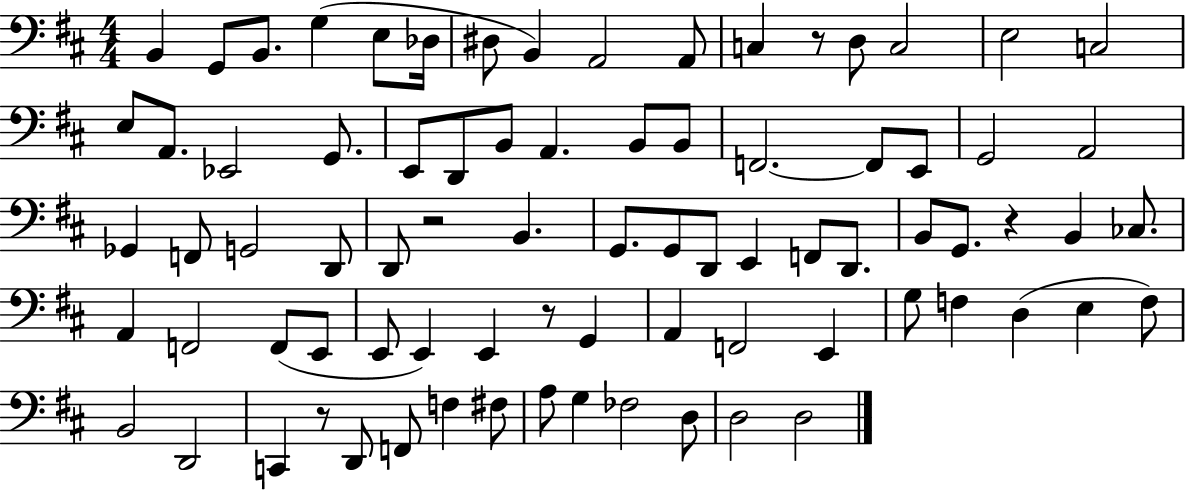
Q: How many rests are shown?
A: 5